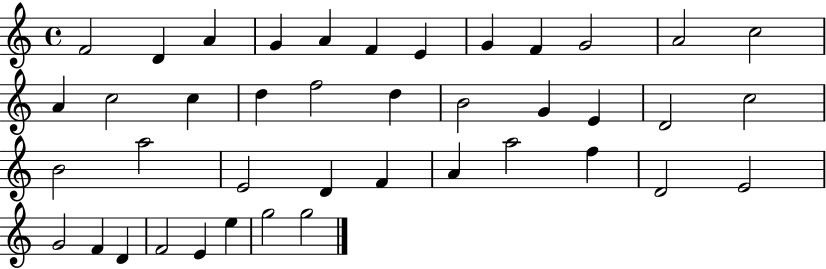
F4/h D4/q A4/q G4/q A4/q F4/q E4/q G4/q F4/q G4/h A4/h C5/h A4/q C5/h C5/q D5/q F5/h D5/q B4/h G4/q E4/q D4/h C5/h B4/h A5/h E4/h D4/q F4/q A4/q A5/h F5/q D4/h E4/h G4/h F4/q D4/q F4/h E4/q E5/q G5/h G5/h